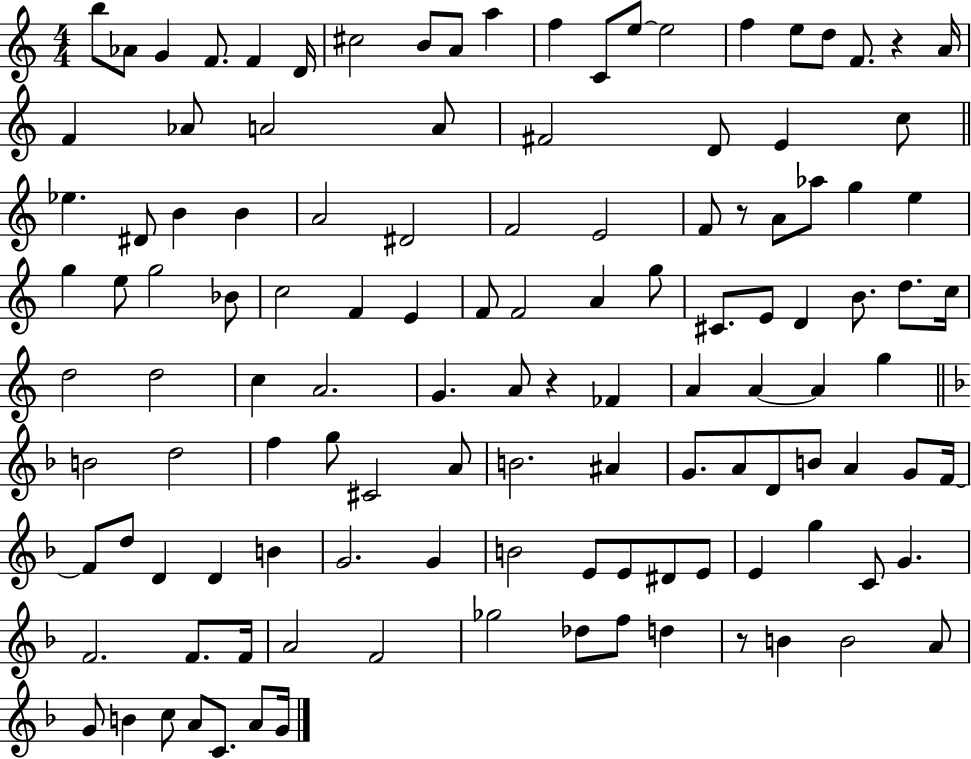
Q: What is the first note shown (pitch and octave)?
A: B5